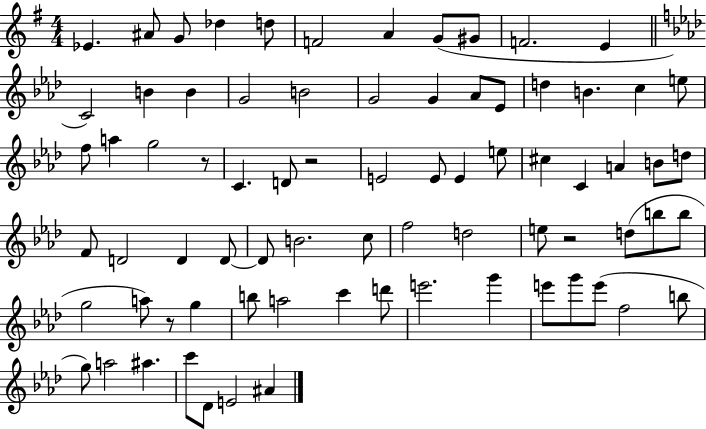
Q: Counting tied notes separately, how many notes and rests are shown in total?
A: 76